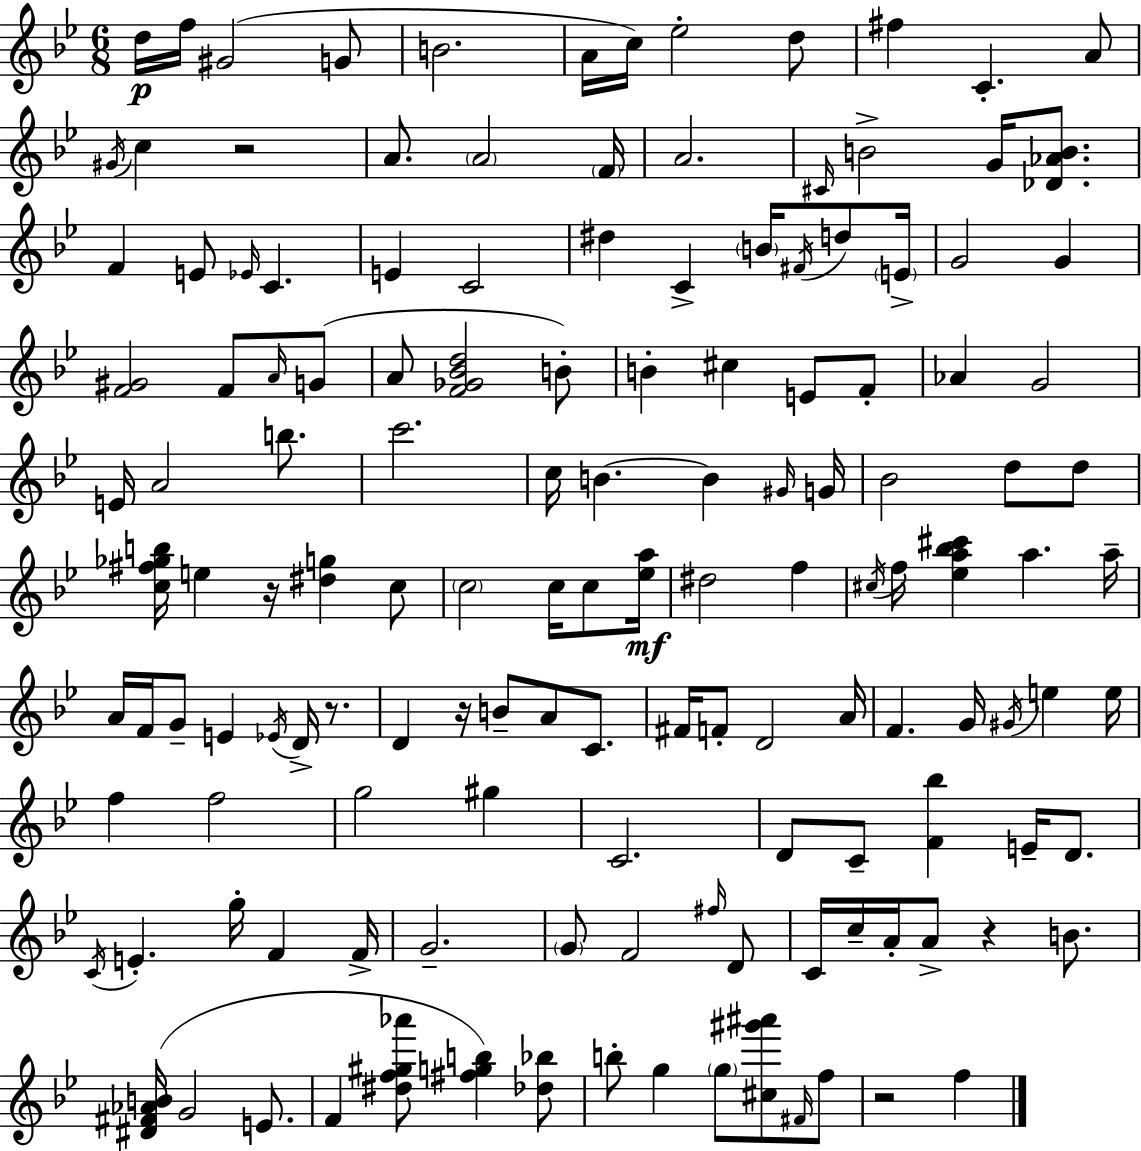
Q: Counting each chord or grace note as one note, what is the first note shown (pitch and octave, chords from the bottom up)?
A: D5